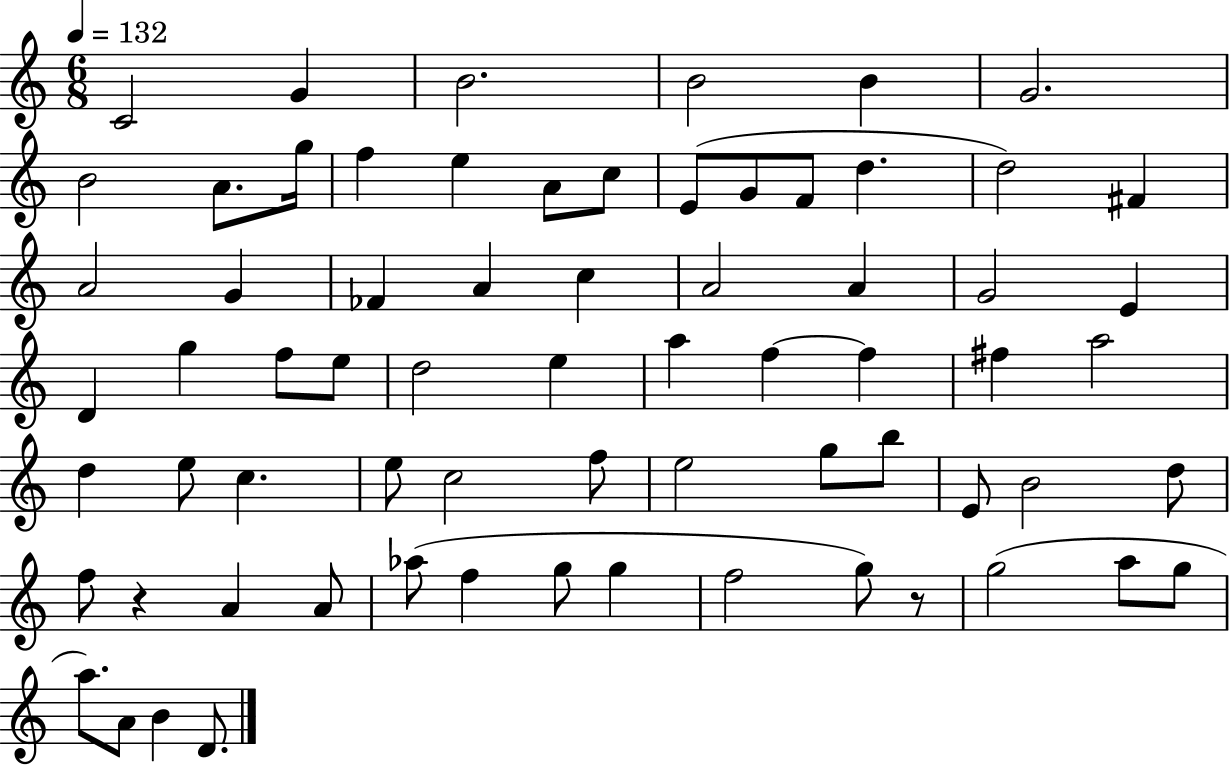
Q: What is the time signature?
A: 6/8